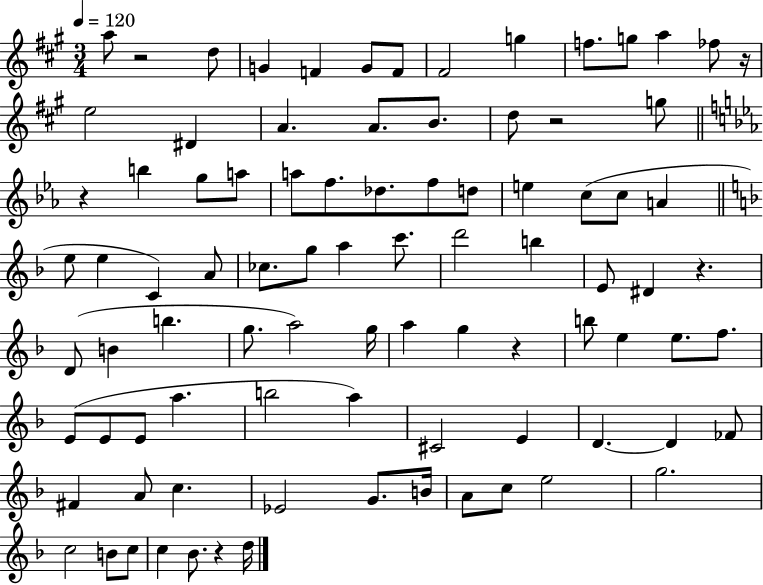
A5/e R/h D5/e G4/q F4/q G4/e F4/e F#4/h G5/q F5/e. G5/e A5/q Fb5/e R/s E5/h D#4/q A4/q. A4/e. B4/e. D5/e R/h G5/e R/q B5/q G5/e A5/e A5/e F5/e. Db5/e. F5/e D5/e E5/q C5/e C5/e A4/q E5/e E5/q C4/q A4/e Cb5/e. G5/e A5/q C6/e. D6/h B5/q E4/e D#4/q R/q. D4/e B4/q B5/q. G5/e. A5/h G5/s A5/q G5/q R/q B5/e E5/q E5/e. F5/e. E4/e E4/e E4/e A5/q. B5/h A5/q C#4/h E4/q D4/q. D4/q Fb4/e F#4/q A4/e C5/q. Eb4/h G4/e. B4/s A4/e C5/e E5/h G5/h. C5/h B4/e C5/e C5/q Bb4/e. R/q D5/s